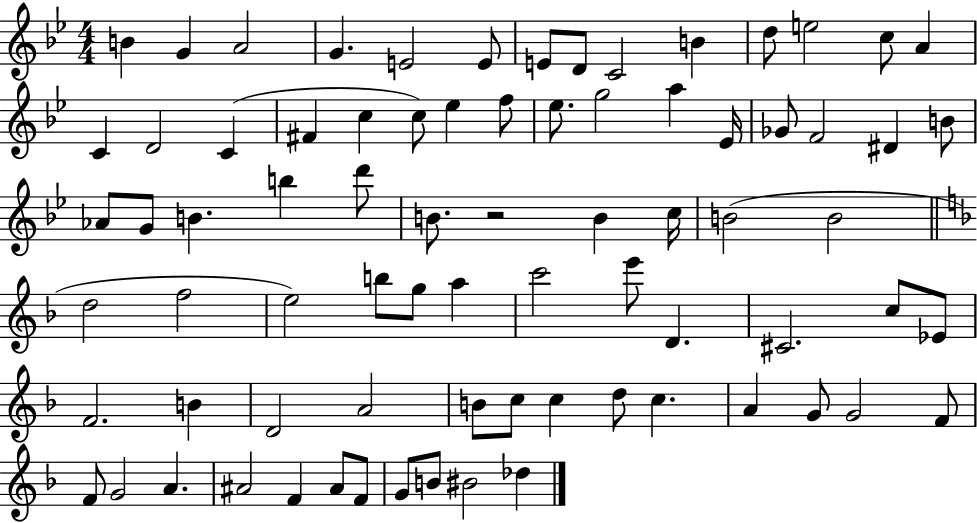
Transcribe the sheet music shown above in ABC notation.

X:1
T:
M:4/4
L:1/8
K:Bb
=B2 G2 A4 | G3 =E4 =E | =E D C4 =B2 | d =e4 c A2 |
C2 D4 (C2 | ^F2 c2 c) e2 =f | e3/2 g4 a2 E/2 | _G F4 ^D2 =B |
_A G =B3 =b2 d' | =B3/2 z4 =B2 c/2 | (=B4 =B4 ||
K:F
d4 f4 | e4) =b g a2 | c'4 e' D3 | ^C6 =c _E |
F6 =B2 | D4 A4 | =B c c2 d c3 | A2 G G4 F |
F G4 A3 | ^A4 F2 ^A F | G =B ^B4 _d2 |]